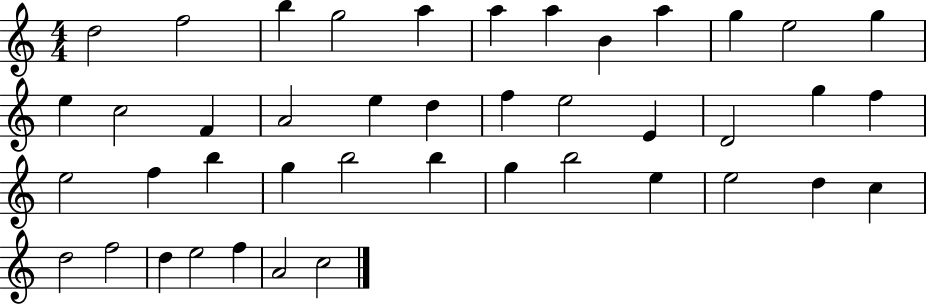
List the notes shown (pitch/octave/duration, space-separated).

D5/h F5/h B5/q G5/h A5/q A5/q A5/q B4/q A5/q G5/q E5/h G5/q E5/q C5/h F4/q A4/h E5/q D5/q F5/q E5/h E4/q D4/h G5/q F5/q E5/h F5/q B5/q G5/q B5/h B5/q G5/q B5/h E5/q E5/h D5/q C5/q D5/h F5/h D5/q E5/h F5/q A4/h C5/h